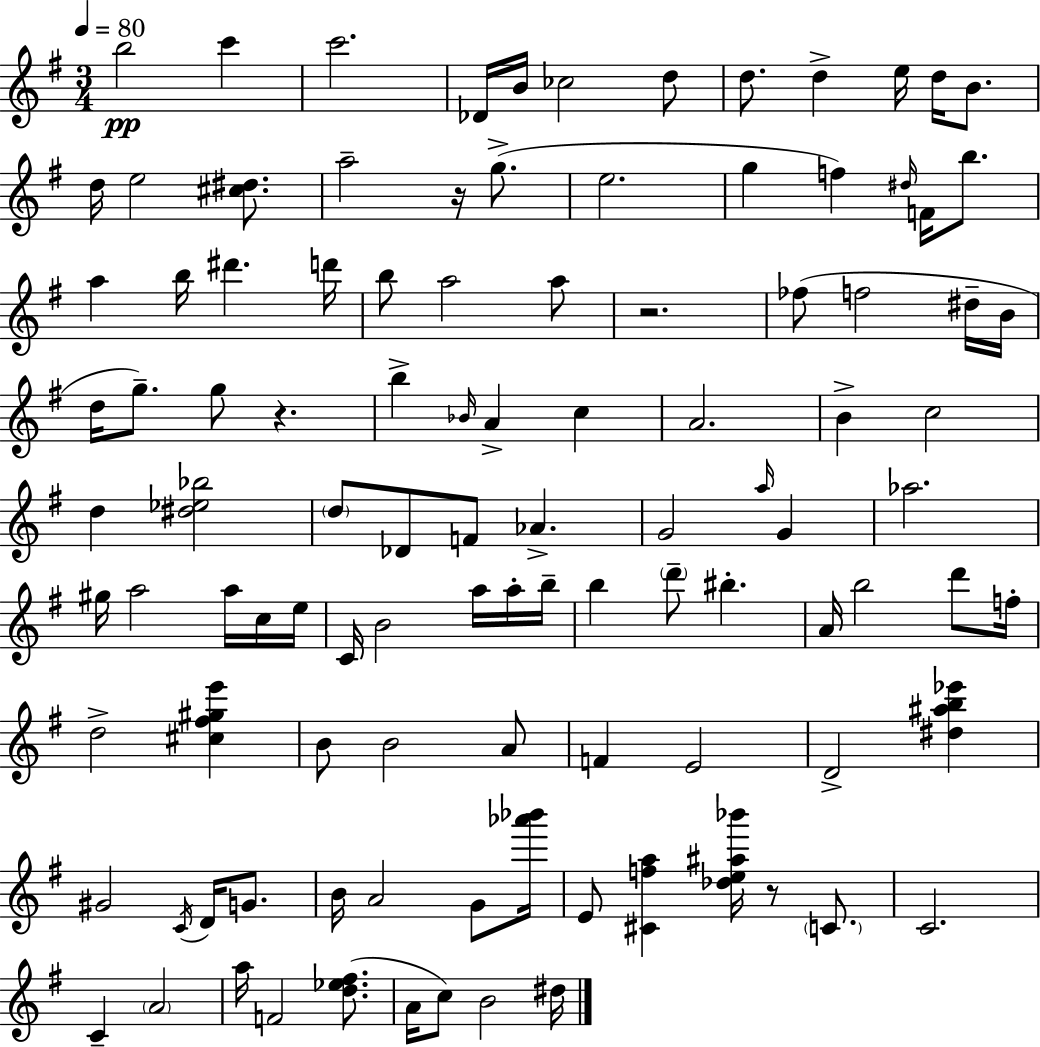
X:1
T:
M:3/4
L:1/8
Q:1/4=80
K:G
!pp!b4 c'2 | c'6 | _D/2 B/2 _c4 =d | d3/2 !accent!d2 e/2 d/2 B3/2 |
d/2 e4 [^c^d]3/2 | !tenuto!a4 z/2 (!accent!g3/2 | e6 | g2 =f2) {^d/2} =F/2 b3/2 |
a2 b/2 ^d'3 =d'/2 | b a4 a | z6 | (_f =f4 !tenuto!^d/2 B/2 |
d/2 !tenuto!g3/2) g z3 | !accent!b2 {_B/2} !accent!A2 c2 | A6 | !accent!B2 c4 |
d2 [^d_e_b]4 | d _D =F !accent!_A3 | G4 {a/2} G2 | _a6 |
^g/2 a4 a/2 c/2 e/2 | C/2 B4 a/2 .a/2 !tenuto!b/2 | b2 !tenuto!d' .^b3 | A/2 b4 d' .=f/2 |
!accent!d4 [^cf^ge']2 | B B4 A | =F2 E4 | !accent!D4 [^d^ab_e']2 |
^G4 {/C/2} D/2 =G3/2 | B/2 A4 G [_a'_b']/2 | E [^C=fa]2 [_de^a_b']/2 z =C3/2 | C6 |
!tenuto!C2 A4 | a/2 =F4 ([d_e^f]3/2 | A/2 c) B4 ^d/2 |]